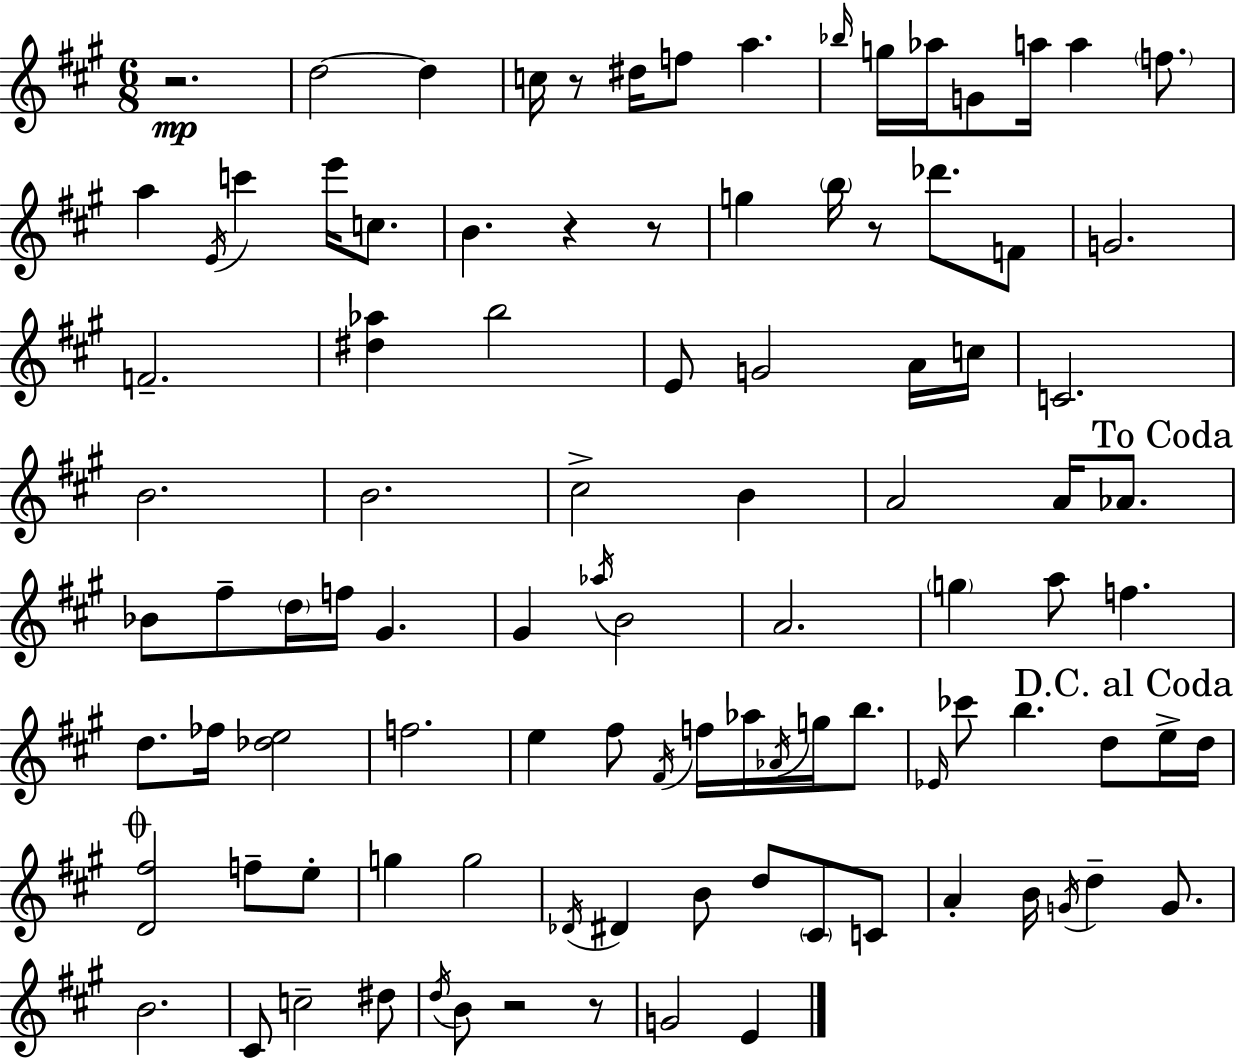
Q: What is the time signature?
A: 6/8